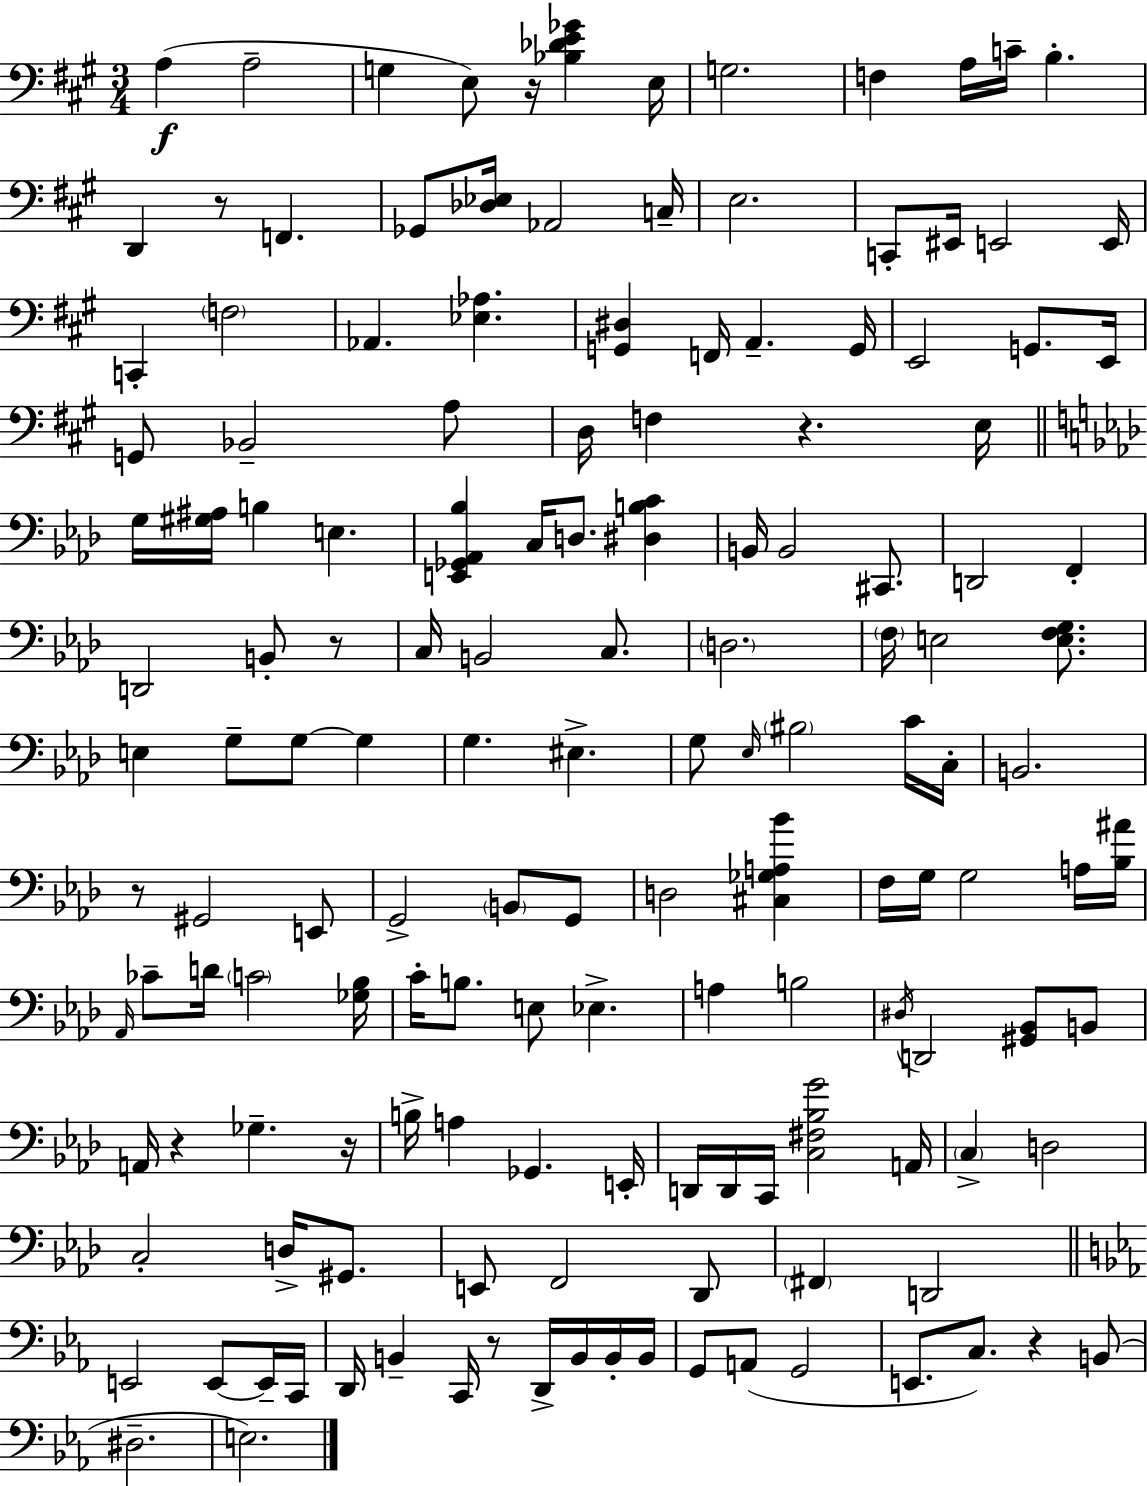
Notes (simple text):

A3/q A3/h G3/q E3/e R/s [Bb3,Db4,E4,Gb4]/q E3/s G3/h. F3/q A3/s C4/s B3/q. D2/q R/e F2/q. Gb2/e [Db3,Eb3]/s Ab2/h C3/s E3/h. C2/e E#2/s E2/h E2/s C2/q F3/h Ab2/q. [Eb3,Ab3]/q. [G2,D#3]/q F2/s A2/q. G2/s E2/h G2/e. E2/s G2/e Bb2/h A3/e D3/s F3/q R/q. E3/s G3/s [G#3,A#3]/s B3/q E3/q. [E2,Gb2,Ab2,Bb3]/q C3/s D3/e. [D#3,B3,C4]/q B2/s B2/h C#2/e. D2/h F2/q D2/h B2/e R/e C3/s B2/h C3/e. D3/h. F3/s E3/h [E3,F3,G3]/e. E3/q G3/e G3/e G3/q G3/q. E#3/q. G3/e {Eb3/s} B#3/h C4/s C3/s B2/h. R/e G#2/h E2/e G2/h B2/e G2/e D3/h [C#3,Gb3,A3,Bb4]/q F3/s G3/s G3/h A3/s [Bb3,A#4]/s {Ab2/s} Cb4/e D4/s C4/h [Gb3,Bb3]/s C4/s B3/e. E3/e Eb3/q. A3/q B3/h {D#3/s} D2/h [G#2,Bb2]/e B2/e A2/s R/q Gb3/q. R/s B3/s A3/q Gb2/q. E2/s D2/s D2/s C2/s [C3,F#3,Bb3,G4]/h A2/s C3/q D3/h C3/h D3/s G#2/e. E2/e F2/h Db2/e F#2/q D2/h E2/h E2/e E2/s C2/s D2/s B2/q C2/s R/e D2/s B2/s B2/s B2/s G2/e A2/e G2/h E2/e. C3/e. R/q B2/e D#3/h. E3/h.